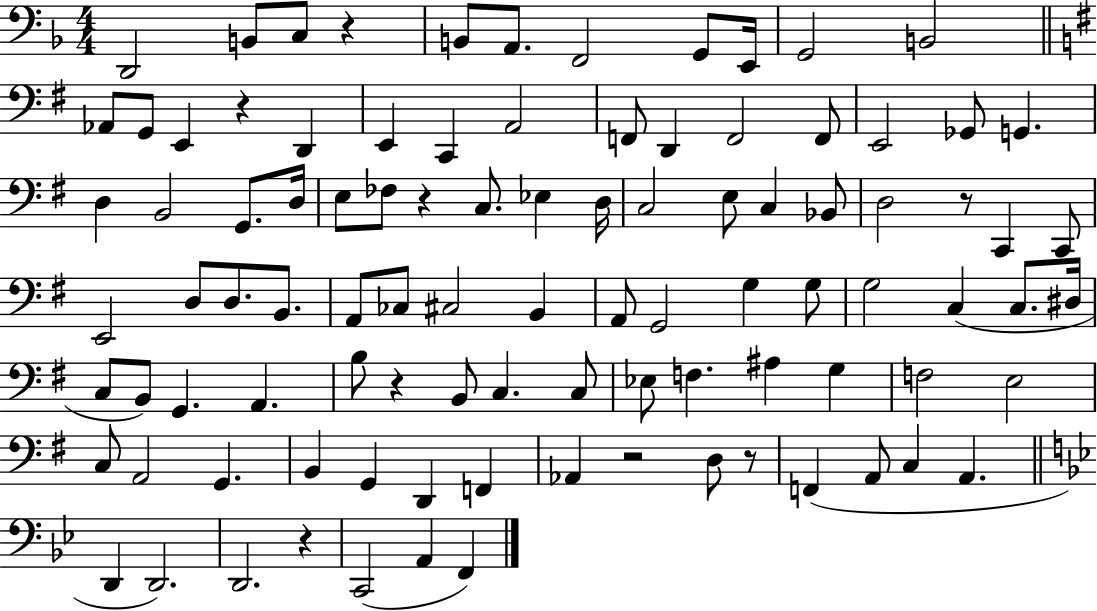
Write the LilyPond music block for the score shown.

{
  \clef bass
  \numericTimeSignature
  \time 4/4
  \key f \major
  d,2 b,8 c8 r4 | b,8 a,8. f,2 g,8 e,16 | g,2 b,2 | \bar "||" \break \key e \minor aes,8 g,8 e,4 r4 d,4 | e,4 c,4 a,2 | f,8 d,4 f,2 f,8 | e,2 ges,8 g,4. | \break d4 b,2 g,8. d16 | e8 fes8 r4 c8. ees4 d16 | c2 e8 c4 bes,8 | d2 r8 c,4 c,8 | \break e,2 d8 d8. b,8. | a,8 ces8 cis2 b,4 | a,8 g,2 g4 g8 | g2 c4( c8. dis16 | \break c8 b,8) g,4. a,4. | b8 r4 b,8 c4. c8 | ees8 f4. ais4 g4 | f2 e2 | \break c8 a,2 g,4. | b,4 g,4 d,4 f,4 | aes,4 r2 d8 r8 | f,4( a,8 c4 a,4. | \break \bar "||" \break \key bes \major d,4 d,2.) | d,2. r4 | c,2( a,4 f,4) | \bar "|."
}